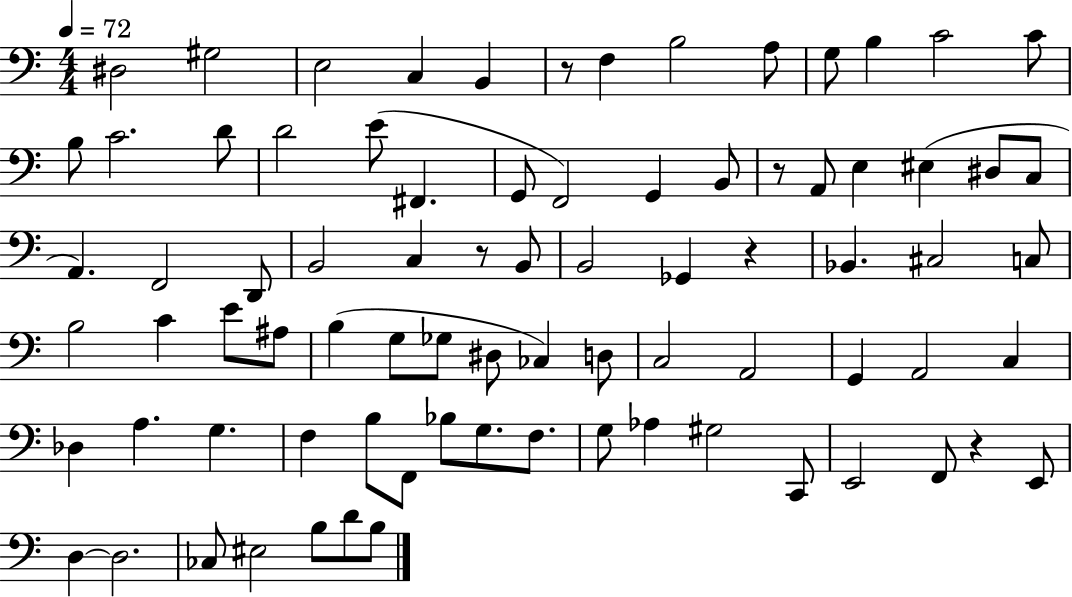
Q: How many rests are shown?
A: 5